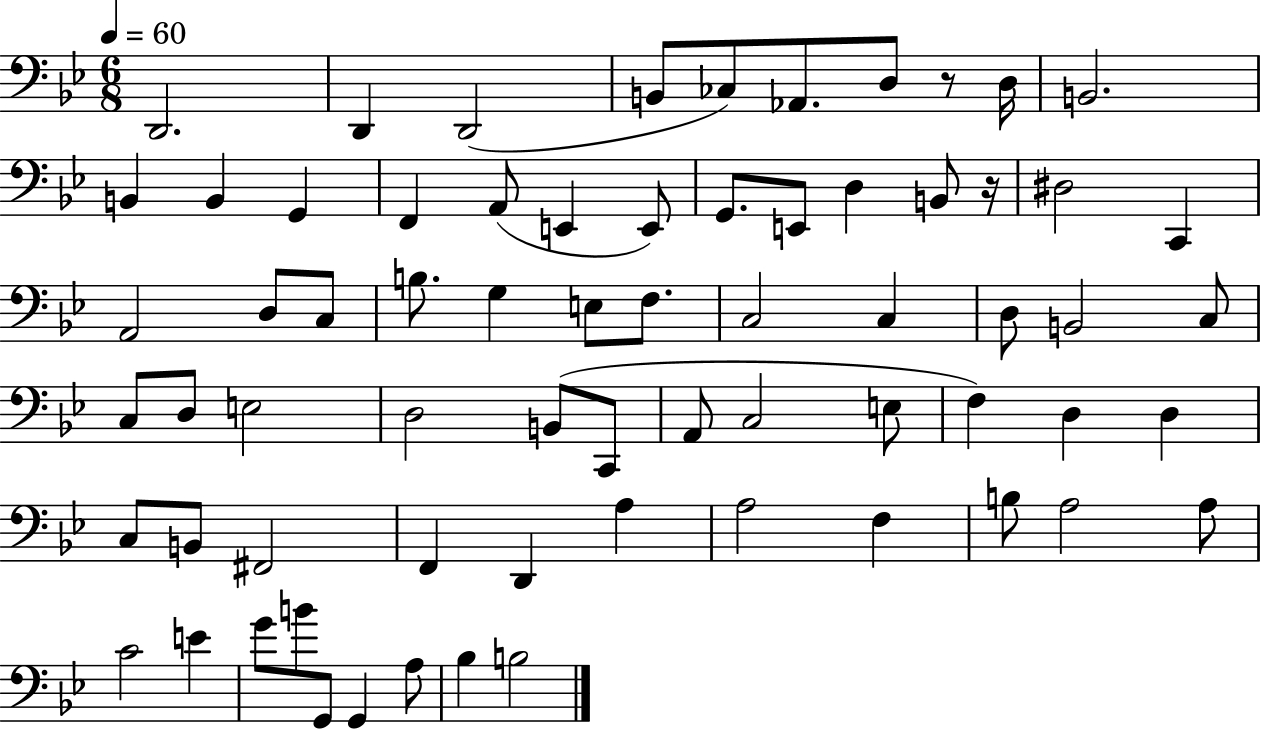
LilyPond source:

{
  \clef bass
  \numericTimeSignature
  \time 6/8
  \key bes \major
  \tempo 4 = 60
  d,2. | d,4 d,2( | b,8 ces8) aes,8. d8 r8 d16 | b,2. | \break b,4 b,4 g,4 | f,4 a,8( e,4 e,8) | g,8. e,8 d4 b,8 r16 | dis2 c,4 | \break a,2 d8 c8 | b8. g4 e8 f8. | c2 c4 | d8 b,2 c8 | \break c8 d8 e2 | d2 b,8( c,8 | a,8 c2 e8 | f4) d4 d4 | \break c8 b,8 fis,2 | f,4 d,4 a4 | a2 f4 | b8 a2 a8 | \break c'2 e'4 | g'8 b'8 g,8 g,4 a8 | bes4 b2 | \bar "|."
}